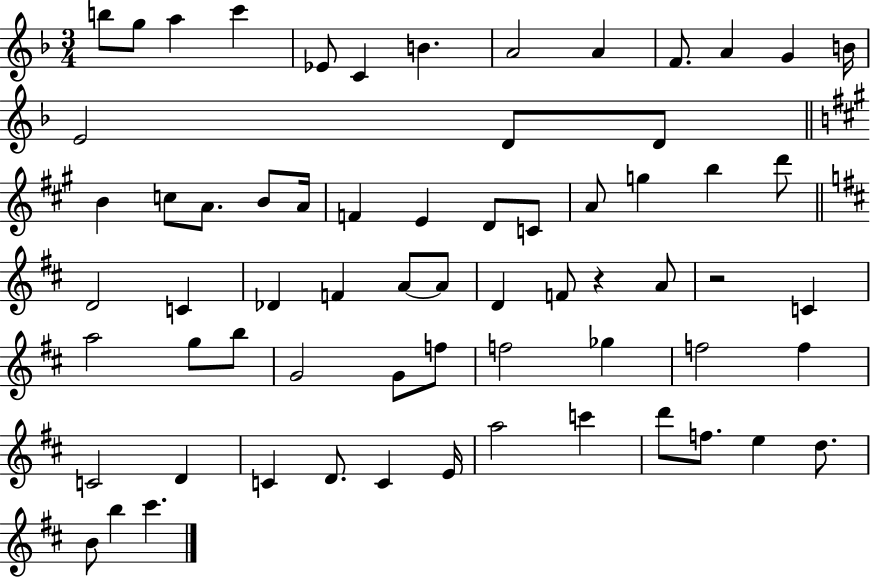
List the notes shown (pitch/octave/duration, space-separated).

B5/e G5/e A5/q C6/q Eb4/e C4/q B4/q. A4/h A4/q F4/e. A4/q G4/q B4/s E4/h D4/e D4/e B4/q C5/e A4/e. B4/e A4/s F4/q E4/q D4/e C4/e A4/e G5/q B5/q D6/e D4/h C4/q Db4/q F4/q A4/e A4/e D4/q F4/e R/q A4/e R/h C4/q A5/h G5/e B5/e G4/h G4/e F5/e F5/h Gb5/q F5/h F5/q C4/h D4/q C4/q D4/e. C4/q E4/s A5/h C6/q D6/e F5/e. E5/q D5/e. B4/e B5/q C#6/q.